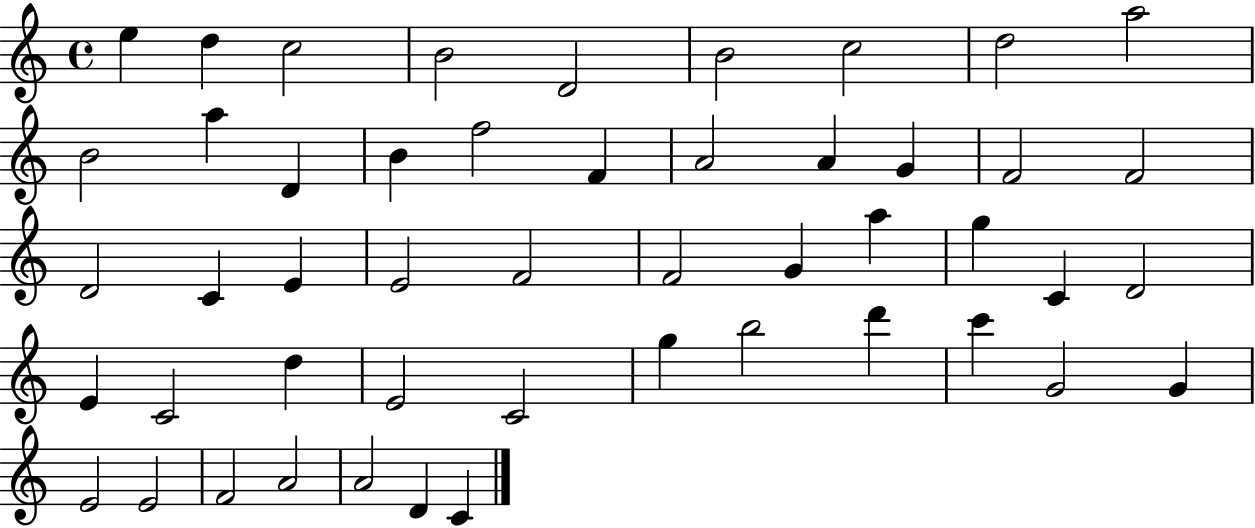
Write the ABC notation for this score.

X:1
T:
M:C
L:1/8
K:C
e2 d2 c4 | B4 D4 | B4 c4 | d4 a4 |
B4 a2 D2 | B2 f4 F2 | A4 A2 G2 | F4 F4 |
D4 C2 E2 | E4 F4 | F4 G2 a2 | g2 C2 D4 |
E2 C4 d2 | E4 C4 | g2 b4 d'2 | c'2 G4 G2 |
E4 E4 | F4 A4 | A4 D2 C2 |]